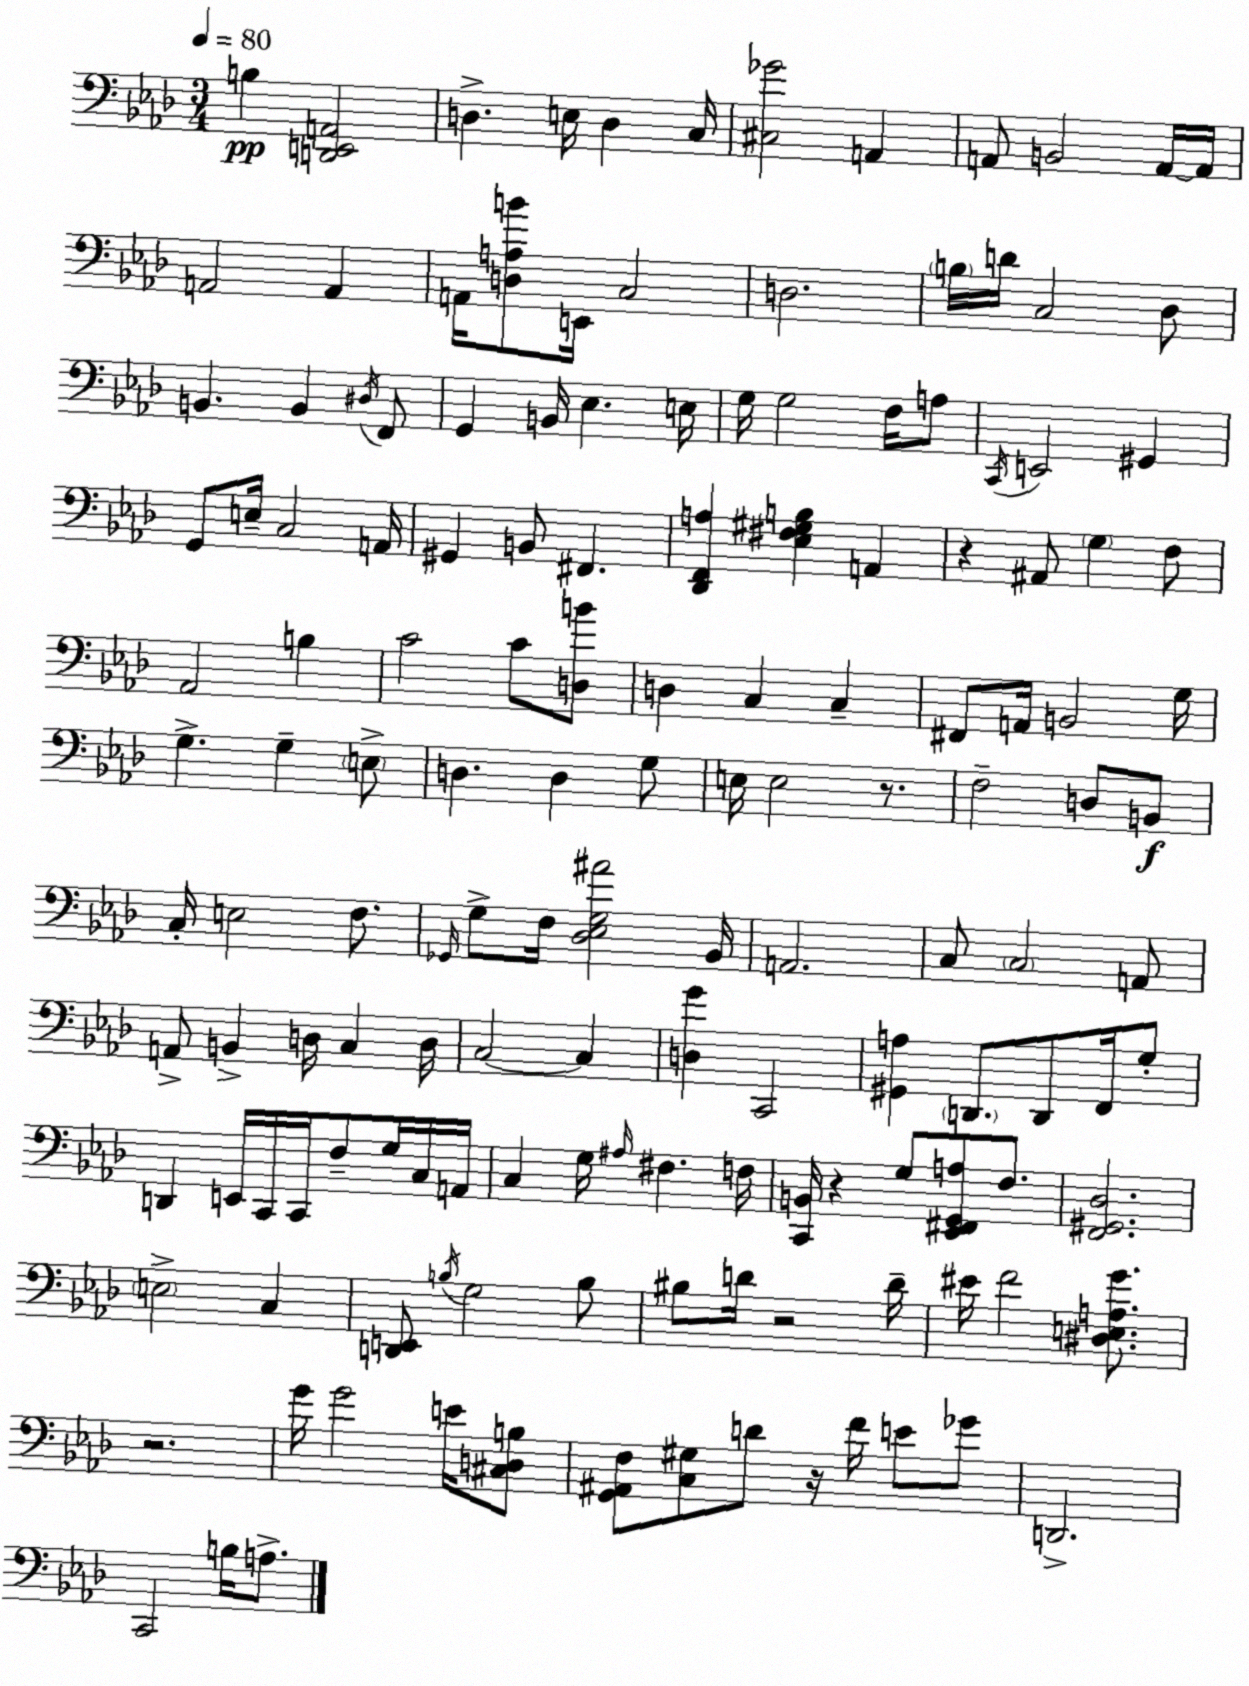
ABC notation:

X:1
T:
M:3/4
L:1/8
Q:1/4=80
K:Ab clef=bass
!pp!=B,2 [=D,,=E,,=A,,]4 | !accent!=D,3 =E,/2 =D,2 C,/2 | [^C,_G]4 =A,,2 | =A,, =B,,4 =A,,/2- =A,,/2 |
=A,,4 =A,,2 | =A,,/2 [=D,=A,=B] =E,,/2 C,4 | =D,6 | =B,/2 =D/2 C,4 _D, |
=B,,3 =B,,2 {/^D,/2} F,, | G,,2 =B,,/2 E,3 =E,/2 | G,/2 G,4 F,/2 =A, | {/C,,/2} =E,,4 ^G,,2 |
G,, !tenuto!=E,/2 C,4 =A,,/2 | ^G,,2 =B,, ^F,,3 | [D,,F,,=A,]2 [E,^F,^G,=B,]2 =A,,2 | z2 ^A,, G,2 F, |
A,,4 =B,2 | C4 C [=D,=B] | =D,2 C,2 !tenuto!C,2 | ^F,, =A,,/2 =B,,4 G,/2 |
!accent!G,3 !tenuto!G,2 !accent!=E, | =D,3 =D,2 G, | =E,/2 =E,4 z3/2 | !tenuto!F,4 =D, !f!=B,, |
.C,/2 =E,4 F,3/2 | {_G,,/2} !accent!=G, F,/2 [D,E,=G,^A]4 B,,/2 | =A,,6 | C, C,4 =A,, |
!accent!=A,, !accent!=B,,2 =D,/2 C,2 =D,/2 | C,4- C,2 | [=D,G]2 C,,4 | [^G,,=A,]2 =D,,3/2 =D,, F,,/2 .=G, |
=D,,2 =E,,/2 C,,/2 C,,/2 !tenuto!F, G,/2 C,/2 =A,,/2 | C,2 G,/2 {^A,/2} ^F,3 =F,/2 | [C,,=B,,]/2 z2 G, [E,,^F,,G,,=A,] =F,3/2 | [F,,^G,,D,]6 |
!accent!=E,4 C,2 | [=D,,=E,,] {/=B,/2} G,4 =B, | ^B, =D/2 z4 !tenuto!=D/2 | ^E/2 F4 [^D,=E,=A,G]3/2 |
z6 | G/2 G4 =E/2 [^C,=D,=B,] | [G,,^A,,F,] [C,^G,] =D z/2 F/2 =E _G | !accent!=D,,6 |
C,,4 =B,/2 !accent!=A,3/2 |]